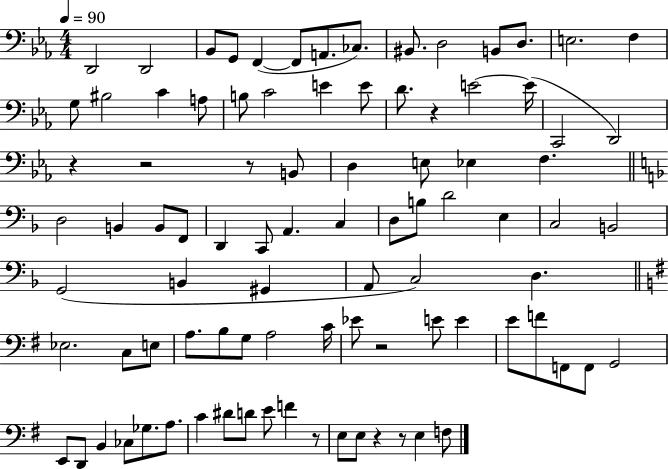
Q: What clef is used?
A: bass